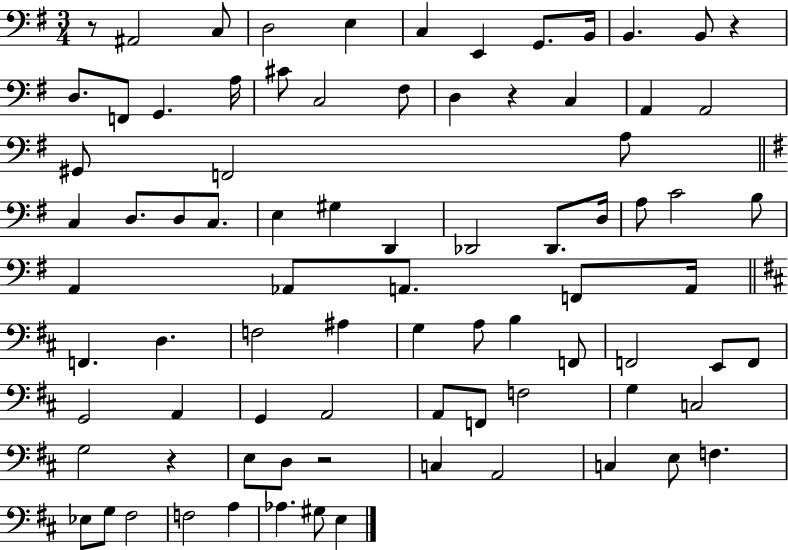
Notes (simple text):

R/e A#2/h C3/e D3/h E3/q C3/q E2/q G2/e. B2/s B2/q. B2/e R/q D3/e. F2/e G2/q. A3/s C#4/e C3/h F#3/e D3/q R/q C3/q A2/q A2/h G#2/e F2/h A3/e C3/q D3/e. D3/e C3/e. E3/q G#3/q D2/q Db2/h Db2/e. D3/s A3/e C4/h B3/e A2/q Ab2/e A2/e. F2/e A2/s F2/q. D3/q. F3/h A#3/q G3/q A3/e B3/q F2/e F2/h E2/e F2/e G2/h A2/q G2/q A2/h A2/e F2/e F3/h G3/q C3/h G3/h R/q E3/e D3/e R/h C3/q A2/h C3/q E3/e F3/q. Eb3/e G3/e F#3/h F3/h A3/q Ab3/q. G#3/e E3/q